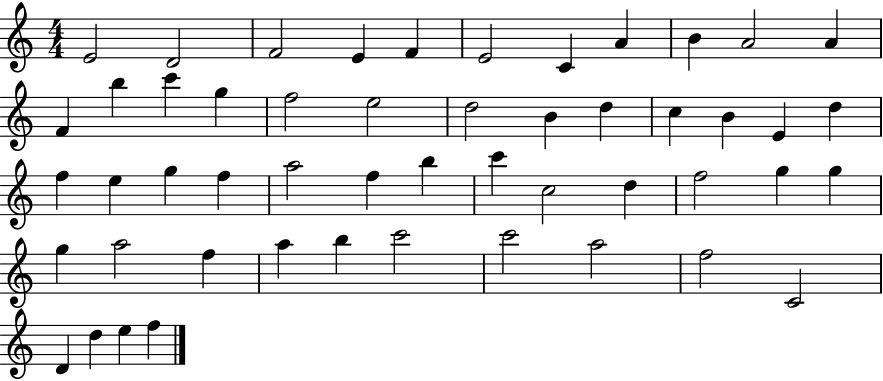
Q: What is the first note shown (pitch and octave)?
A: E4